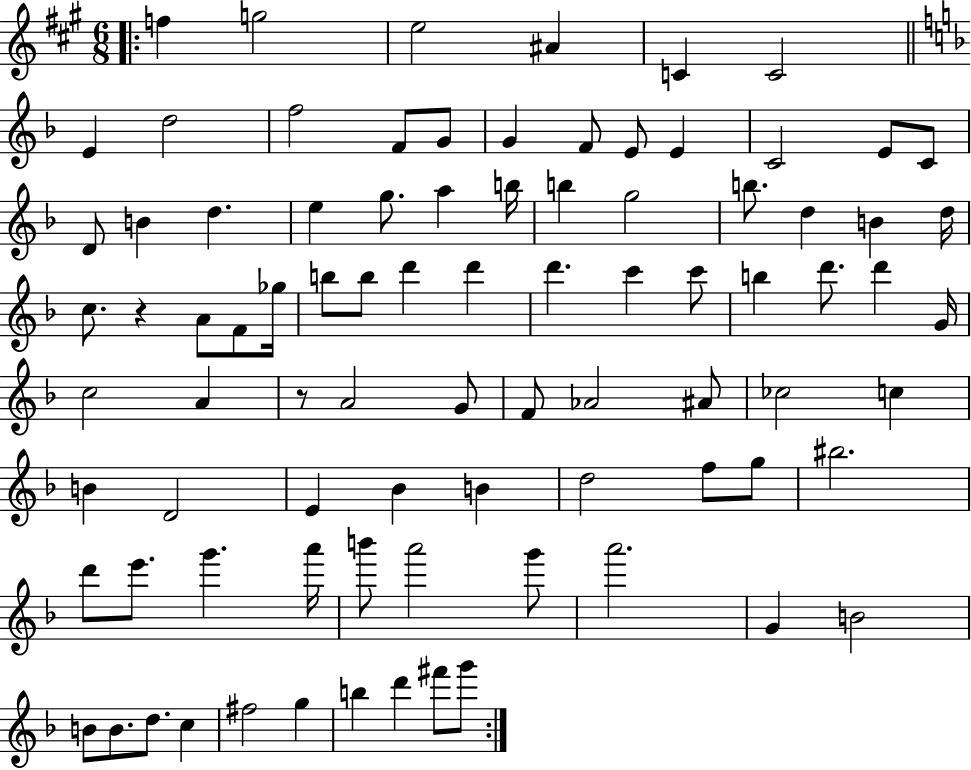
X:1
T:
M:6/8
L:1/8
K:A
|: =f2 =g4 | e4 ^A2 | =C2 =C4 ||
K:F
E2 d4 | f4 F G | G2 F E E2 | C4 E C |
D =B2 d3 | e2 g3/2 a2 =b/2 | =b2 g4 | =b3/2 d2 =B2 d/2 |
c3/2 z2 A F _g/2 | =b =b d'2 d'2 | d'3 c'2 c' | =b2 d'3/2 d'2 G/2 |
c4 A2 | z A4 G | F _A4 ^A | _c4 =c2 |
=B2 D4 | E2 B2 =B2 | d4 f g | ^b6 |
d' e'3/2 g'3 a'/2 | =b' a'4 g' | a'6 | G2 =B4 |
=B =B3/2 d3/2 c2 | ^f4 g2 | =b2 d'2 ^f' g' :|